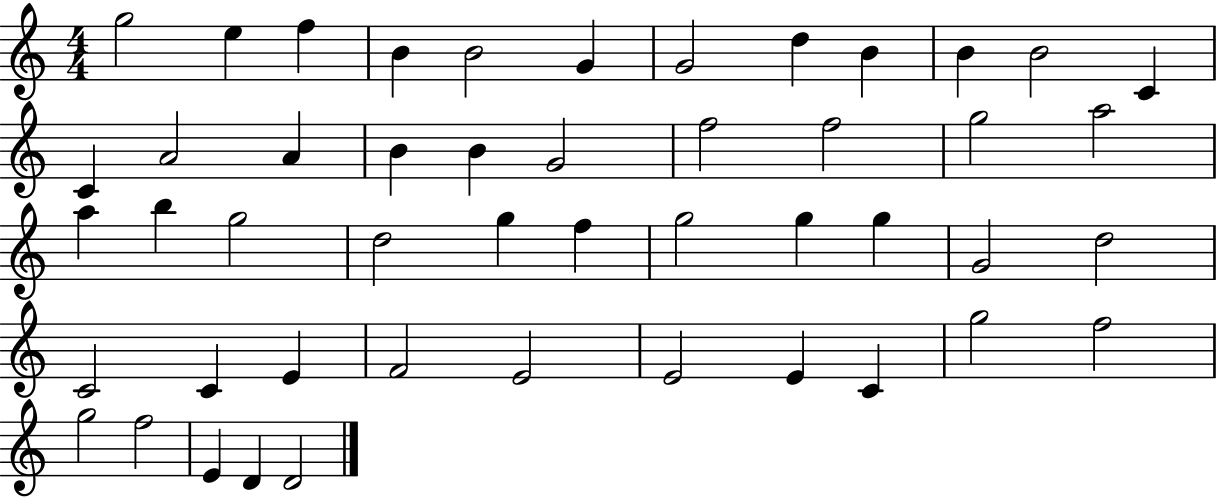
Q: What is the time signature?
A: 4/4